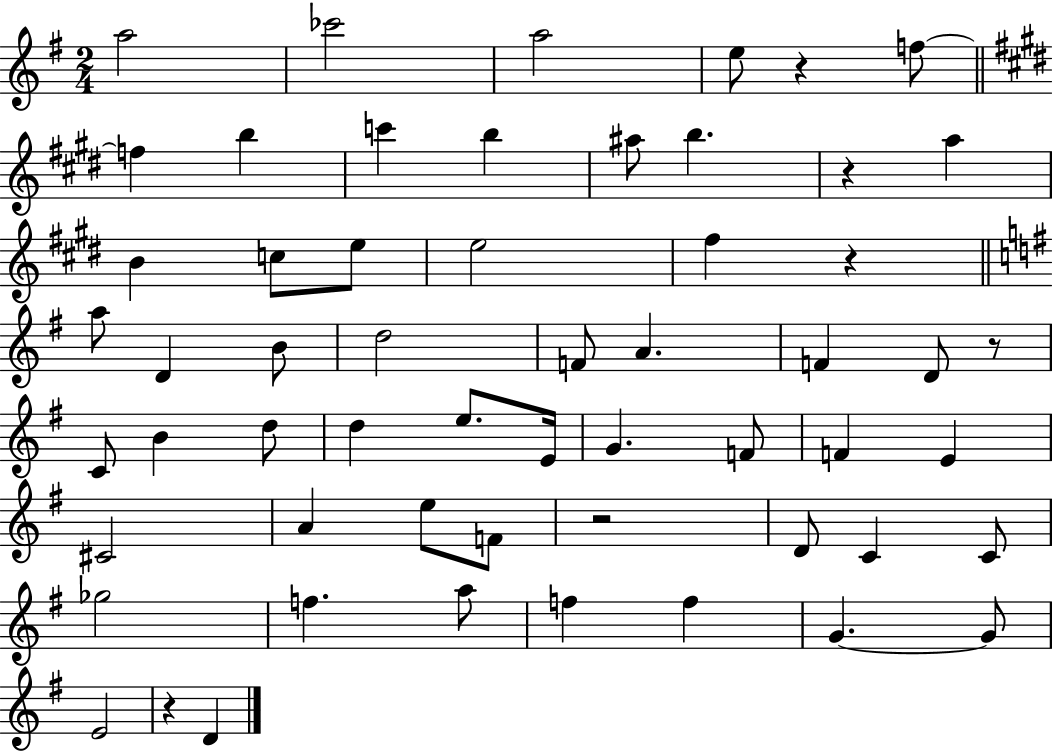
{
  \clef treble
  \numericTimeSignature
  \time 2/4
  \key g \major
  a''2 | ces'''2 | a''2 | e''8 r4 f''8~ | \break \bar "||" \break \key e \major f''4 b''4 | c'''4 b''4 | ais''8 b''4. | r4 a''4 | \break b'4 c''8 e''8 | e''2 | fis''4 r4 | \bar "||" \break \key g \major a''8 d'4 b'8 | d''2 | f'8 a'4. | f'4 d'8 r8 | \break c'8 b'4 d''8 | d''4 e''8. e'16 | g'4. f'8 | f'4 e'4 | \break cis'2 | a'4 e''8 f'8 | r2 | d'8 c'4 c'8 | \break ges''2 | f''4. a''8 | f''4 f''4 | g'4.~ g'8 | \break e'2 | r4 d'4 | \bar "|."
}